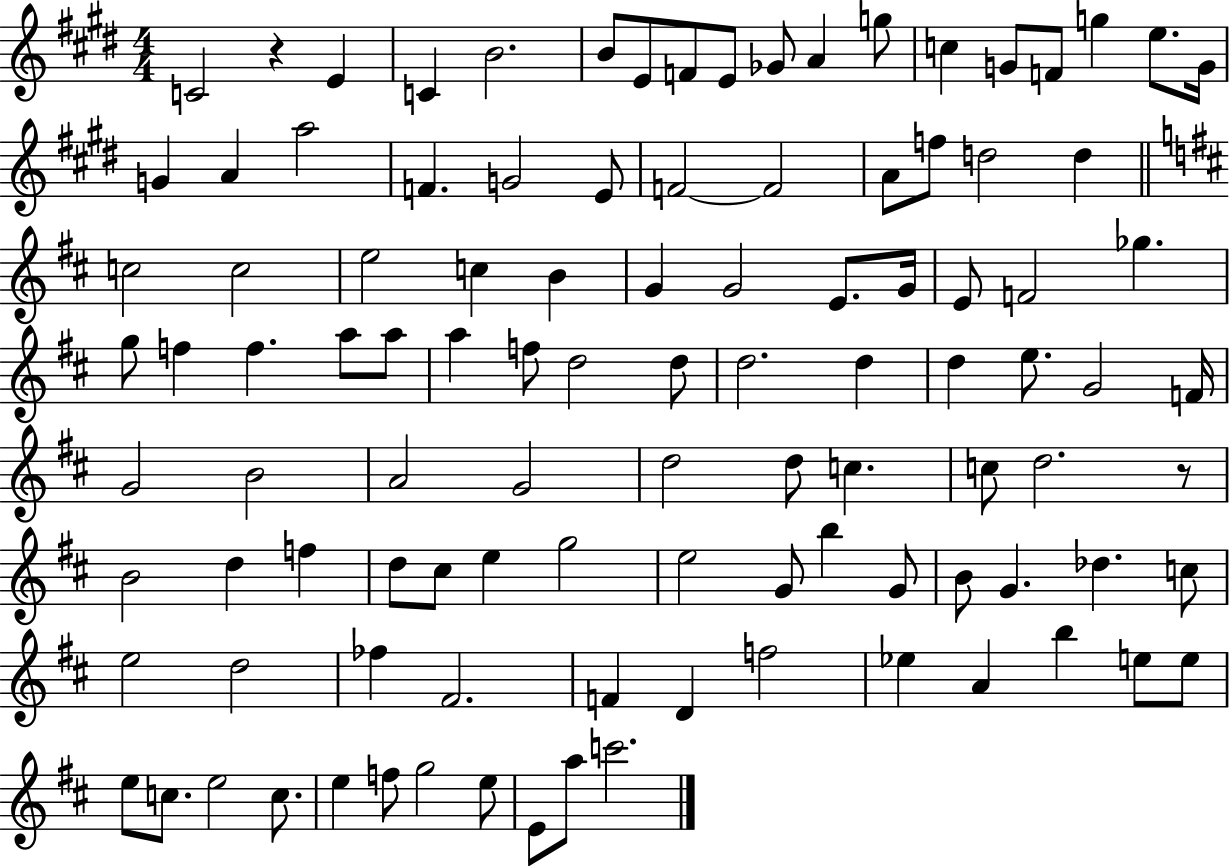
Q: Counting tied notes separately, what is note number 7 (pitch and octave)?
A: F4